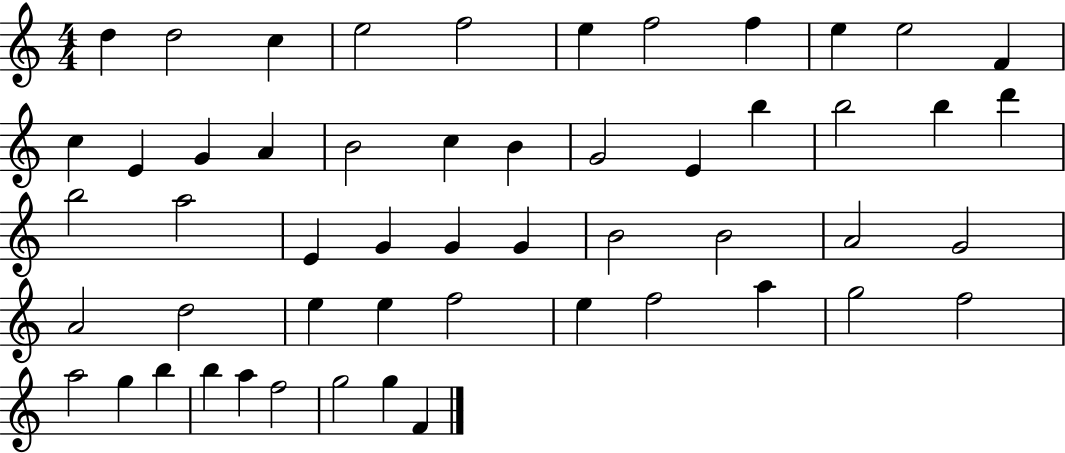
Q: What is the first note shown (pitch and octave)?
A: D5